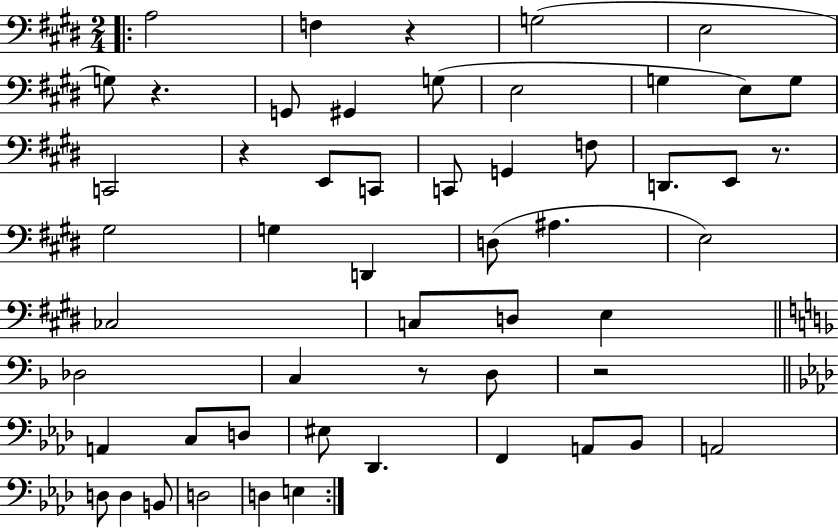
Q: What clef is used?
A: bass